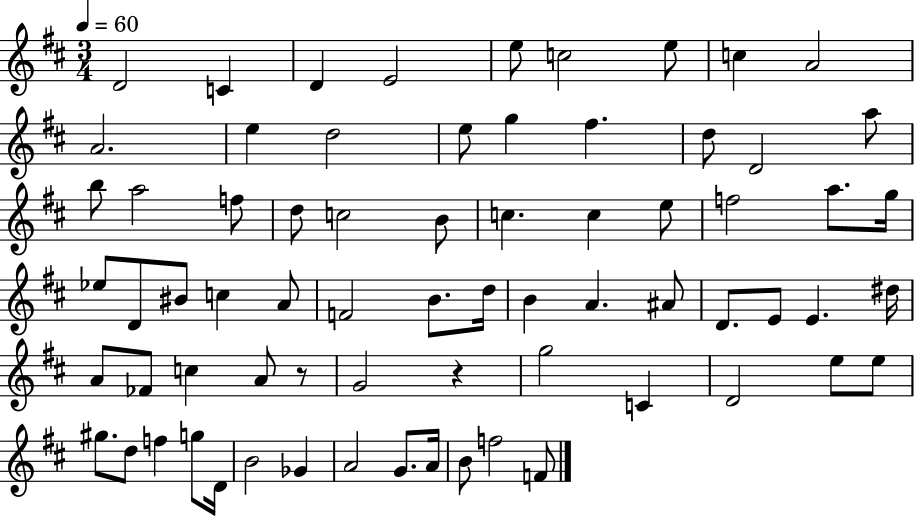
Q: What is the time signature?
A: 3/4